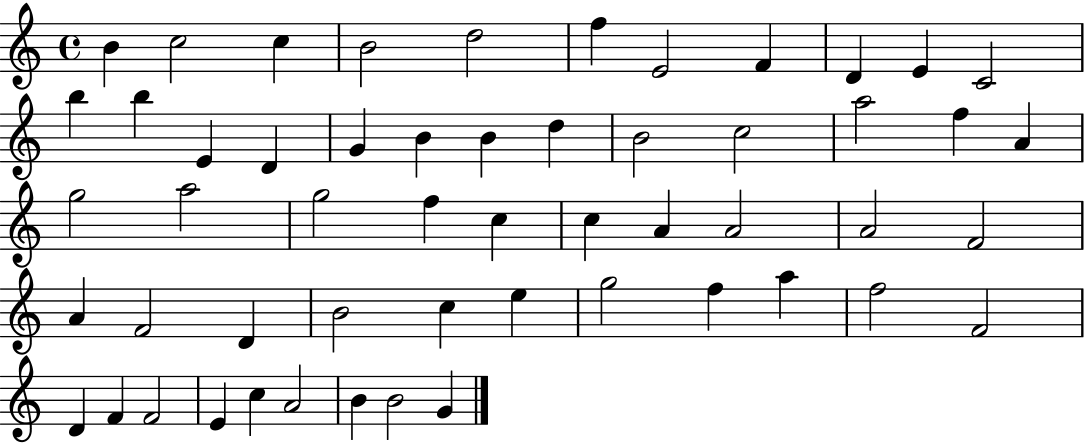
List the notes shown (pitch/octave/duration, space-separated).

B4/q C5/h C5/q B4/h D5/h F5/q E4/h F4/q D4/q E4/q C4/h B5/q B5/q E4/q D4/q G4/q B4/q B4/q D5/q B4/h C5/h A5/h F5/q A4/q G5/h A5/h G5/h F5/q C5/q C5/q A4/q A4/h A4/h F4/h A4/q F4/h D4/q B4/h C5/q E5/q G5/h F5/q A5/q F5/h F4/h D4/q F4/q F4/h E4/q C5/q A4/h B4/q B4/h G4/q